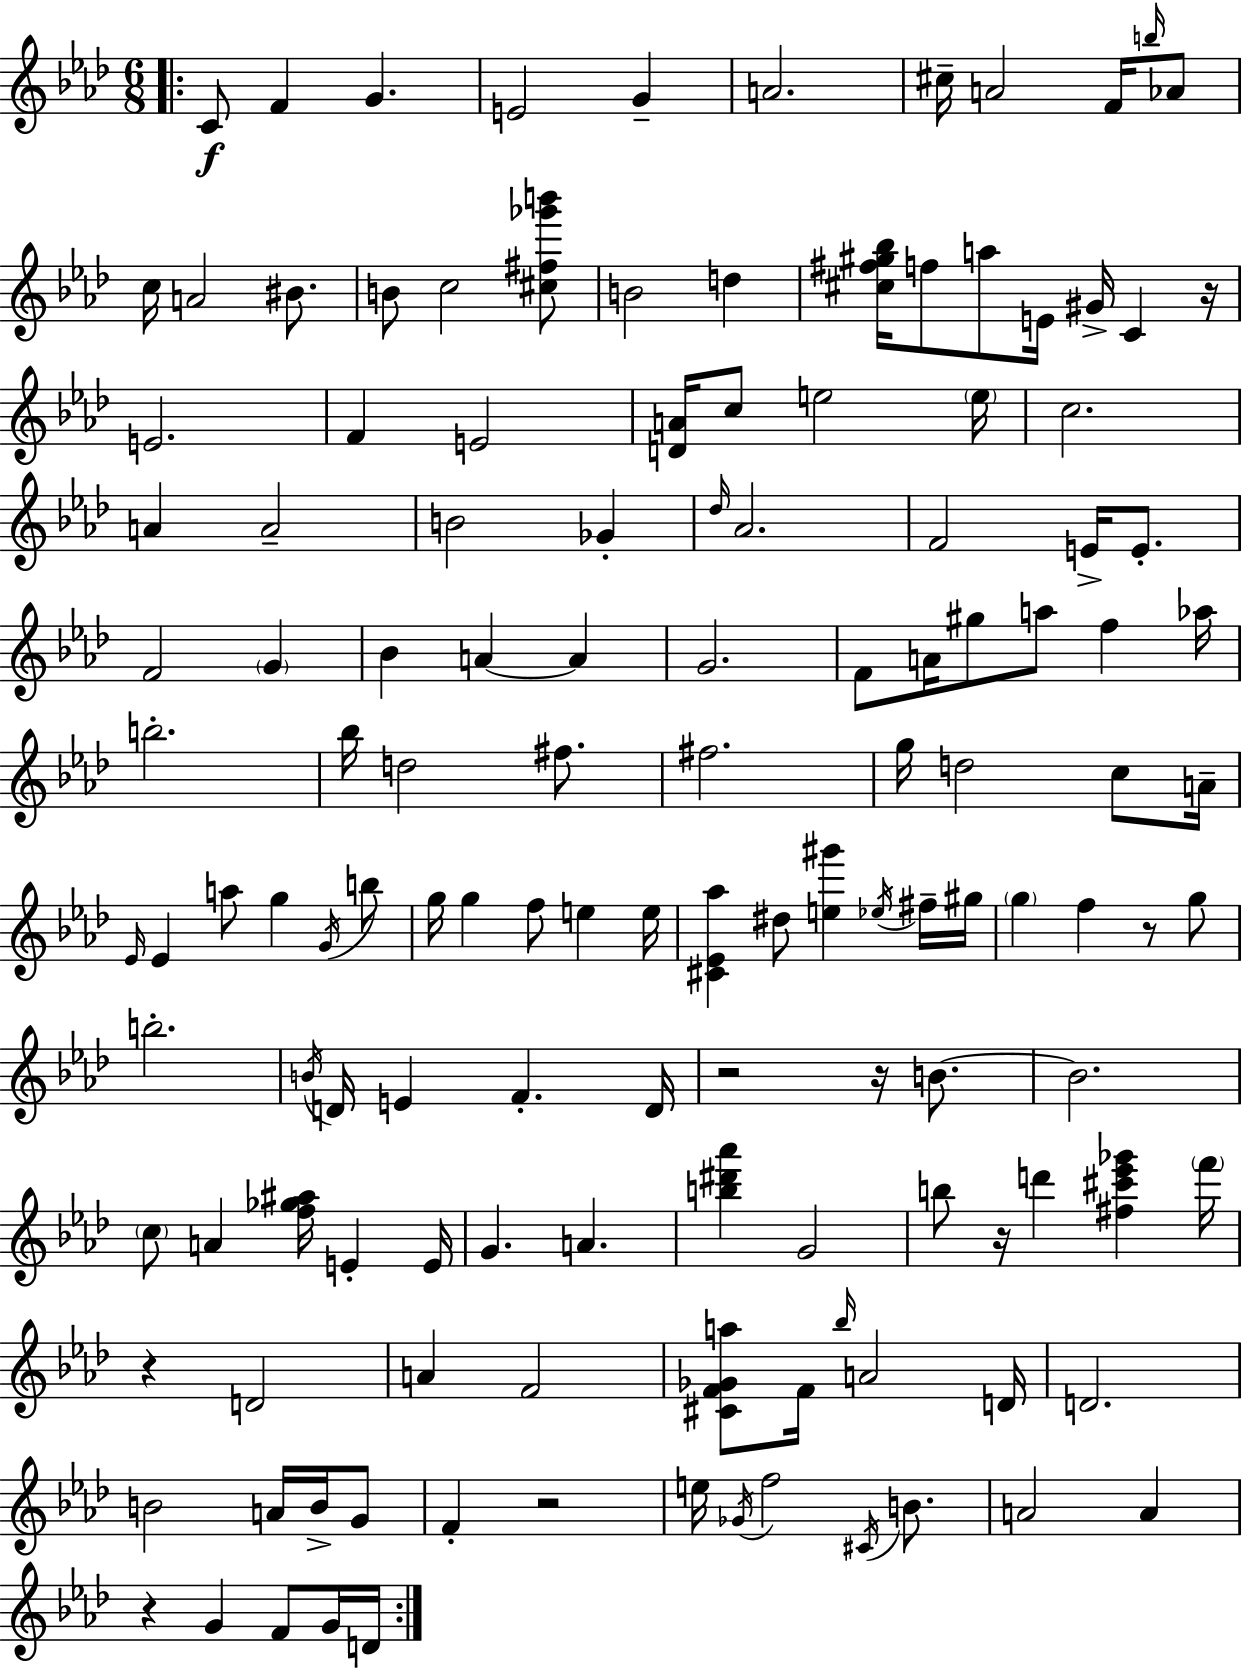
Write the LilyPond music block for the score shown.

{
  \clef treble
  \numericTimeSignature
  \time 6/8
  \key f \minor
  \repeat volta 2 { \bar ".|:" c'8\f f'4 g'4. | e'2 g'4-- | a'2. | cis''16-- a'2 f'16 \grace { b''16 } aes'8 | \break c''16 a'2 bis'8. | b'8 c''2 <cis'' fis'' ges''' b'''>8 | b'2 d''4 | <cis'' fis'' gis'' bes''>16 f''8 a''8 e'16 gis'16-> c'4 r16 | \break e'2. | f'4 e'2 | <d' a'>16 c''8 e''2 \parenthesize e''16 | c''2. | \break a'4 a'2-- | b'2 ges'4-. | \grace { des''16 } aes'2. | f'2 e'16-> e'8.-. | \break f'2 \parenthesize g'4 | bes'4 a'4~ a'4 | g'2. | f'8 a'16 gis''8 a''8 f''4 aes''16 | \break b''2.-. | bes''16 d''2 fis''8. | fis''2. | g''16 d''2 c''8 a'16-- | \break \grace { ees'16 } ees'4 a''8 g''4 \acciaccatura { g'16 } b''8 | g''16 g''4 f''8 e''4 e''16 | <cis' ees' aes''>4 dis''8 <e'' gis'''>4 \acciaccatura { ees''16 } fis''16-- gis''16 | \parenthesize g''4 f''4 r8 g''8 | \break b''2.-. | \acciaccatura { b'16 } d'16 e'4 f'4.-. d'16 | r2 r16 b'8.~ | b'2. | \break \parenthesize c''8 a'4 <f'' ges'' ais''>16 e'4-. e'16 | g'4. a'4. | <b'' dis''' aes'''>4 g'2 | b''8 r16 d'''4 <fis'' cis''' ees''' ges'''>4 \parenthesize f'''16 | \break r4 d'2 | a'4 f'2 | <cis' f' ges' a''>8 f'16 \grace { bes''16 } a'2 d'16 | d'2. | \break b'2 a'16 b'16-> g'8 | f'4-. r2 | e''16 \acciaccatura { ges'16 } f''2 \acciaccatura { cis'16 } b'8. | a'2 a'4 | \break r4 g'4 f'8 g'16 d'16 | }
}